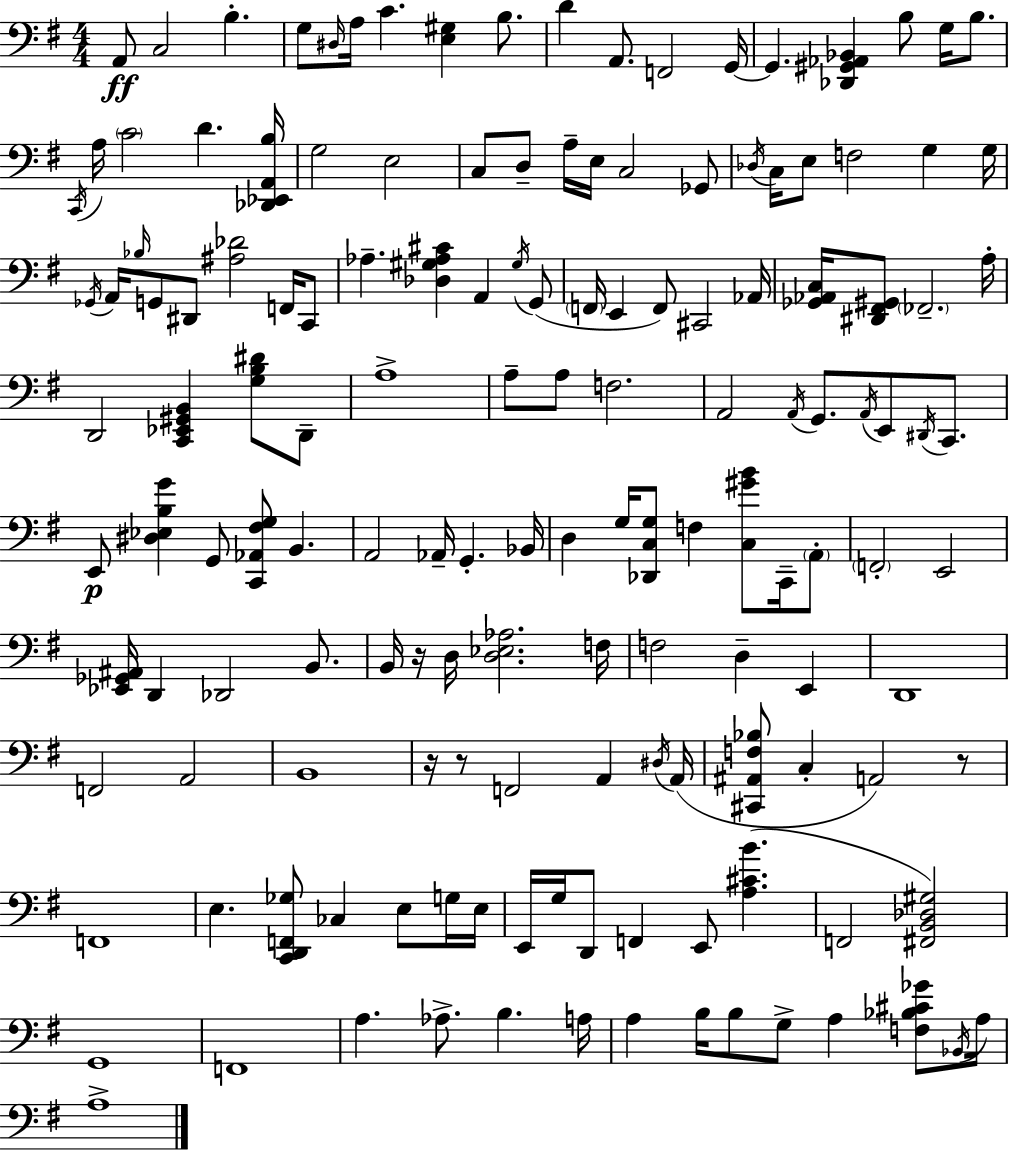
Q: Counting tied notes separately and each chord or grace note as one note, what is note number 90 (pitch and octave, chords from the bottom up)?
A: A2